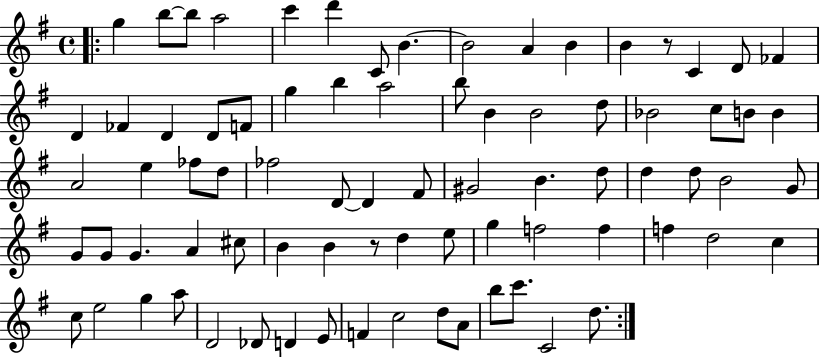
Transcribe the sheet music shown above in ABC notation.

X:1
T:
M:C
L:1/8
K:G
|: g2 b- b a4 | c'2 d'2 C B3- | B4 A2 B2 | B2 z C2 D _F2 |
D2 _F2 D2 D =F | g2 b2 a4 | b B2 B4 d | _B4 c =B =B2 |
A4 e2 _f d | _f4 D- D2 ^F | ^G4 B3 d | d2 d B4 G |
G G G3 A2 ^c | B2 B2 z d2 e | g2 =f4 =f2 | =f2 d4 c2 |
c e4 g2 a | D4 _D =D2 E | =F2 c4 d A | b c'3/2 C4 d3/2 :|